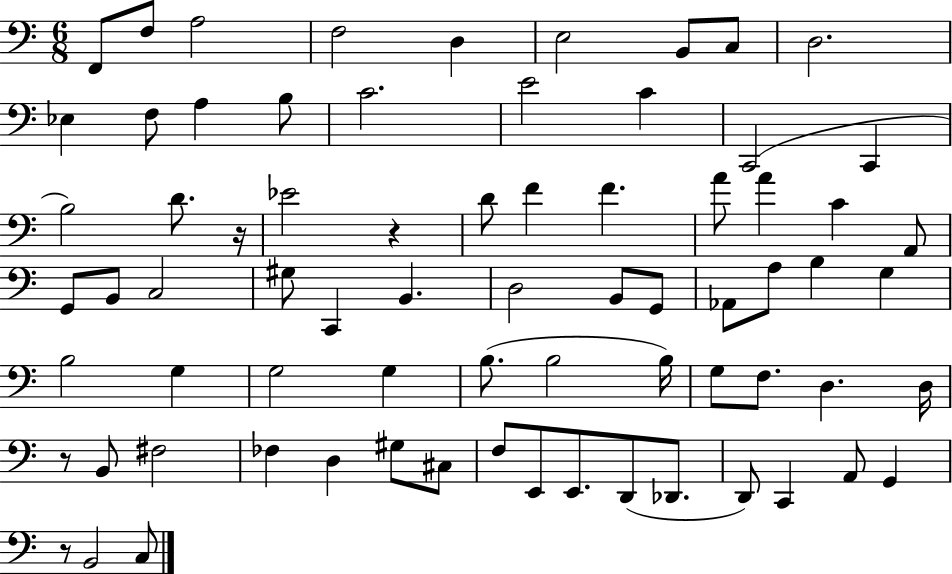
F2/e F3/e A3/h F3/h D3/q E3/h B2/e C3/e D3/h. Eb3/q F3/e A3/q B3/e C4/h. E4/h C4/q C2/h C2/q B3/h D4/e. R/s Eb4/h R/q D4/e F4/q F4/q. A4/e A4/q C4/q A2/e G2/e B2/e C3/h G#3/e C2/q B2/q. D3/h B2/e G2/e Ab2/e A3/e B3/q G3/q B3/h G3/q G3/h G3/q B3/e. B3/h B3/s G3/e F3/e. D3/q. D3/s R/e B2/e F#3/h Fb3/q D3/q G#3/e C#3/e F3/e E2/e E2/e. D2/e Db2/e. D2/e C2/q A2/e G2/q R/e B2/h C3/e